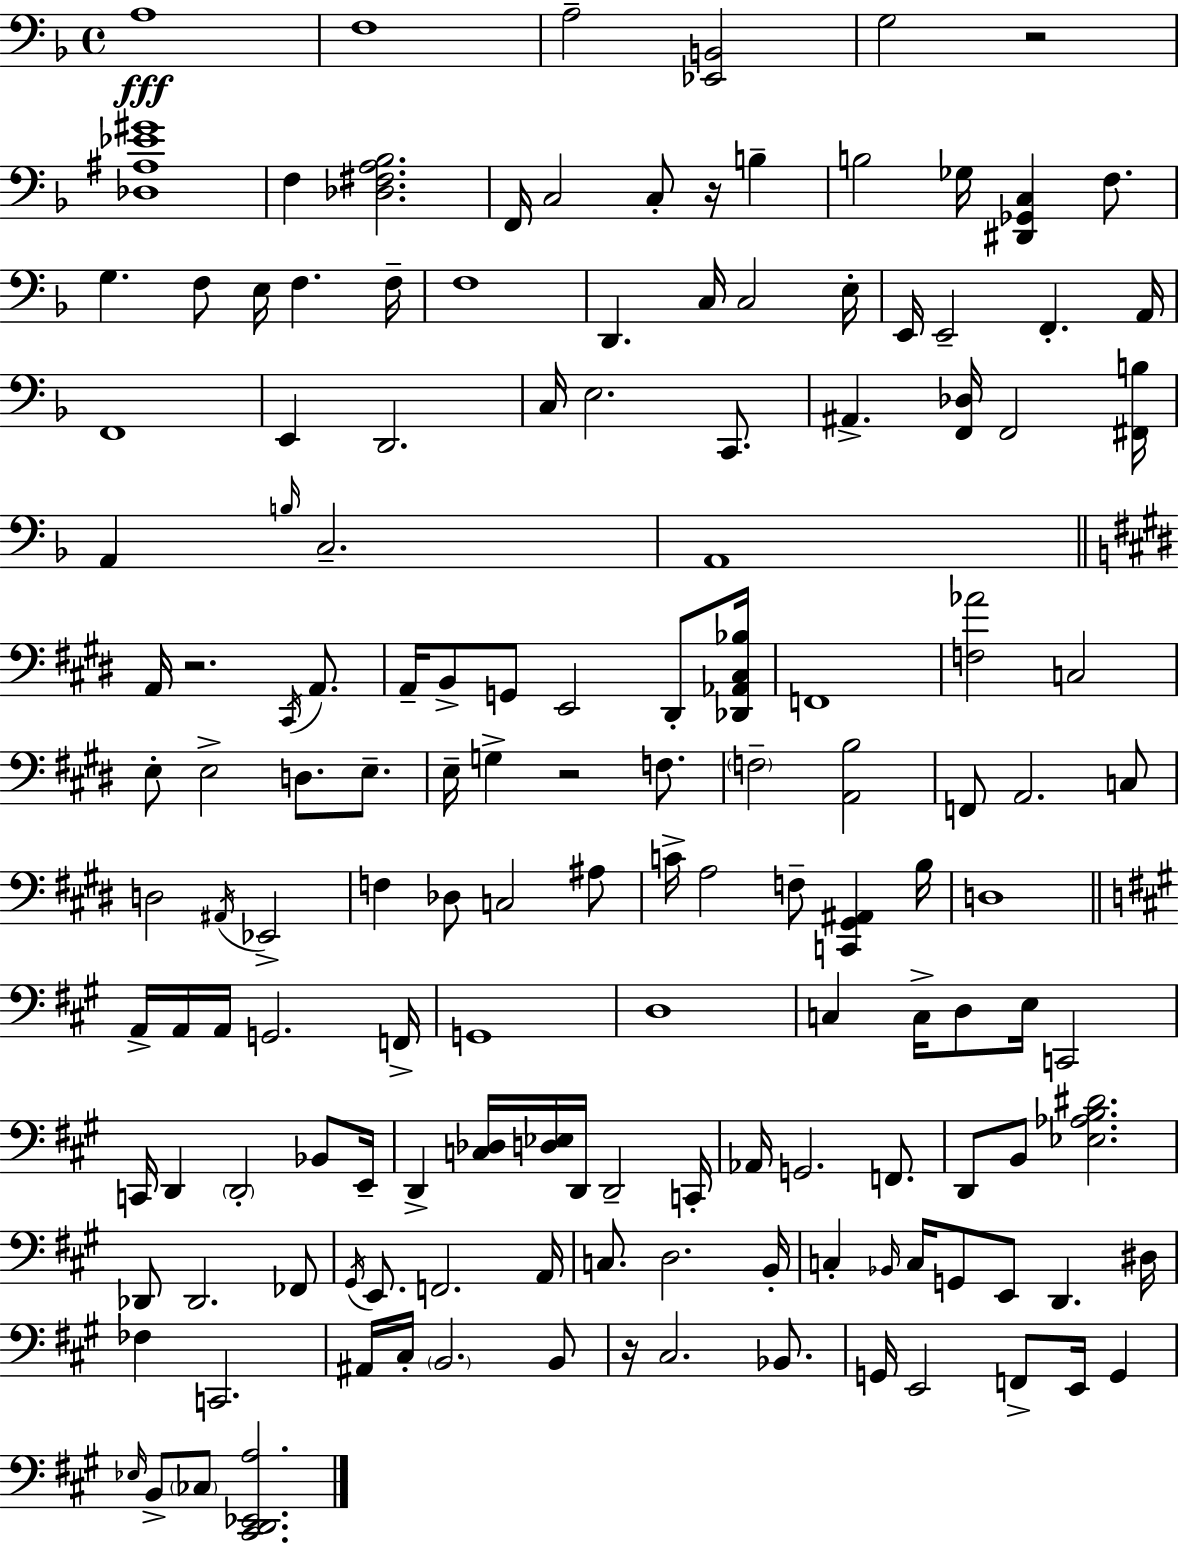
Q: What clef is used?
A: bass